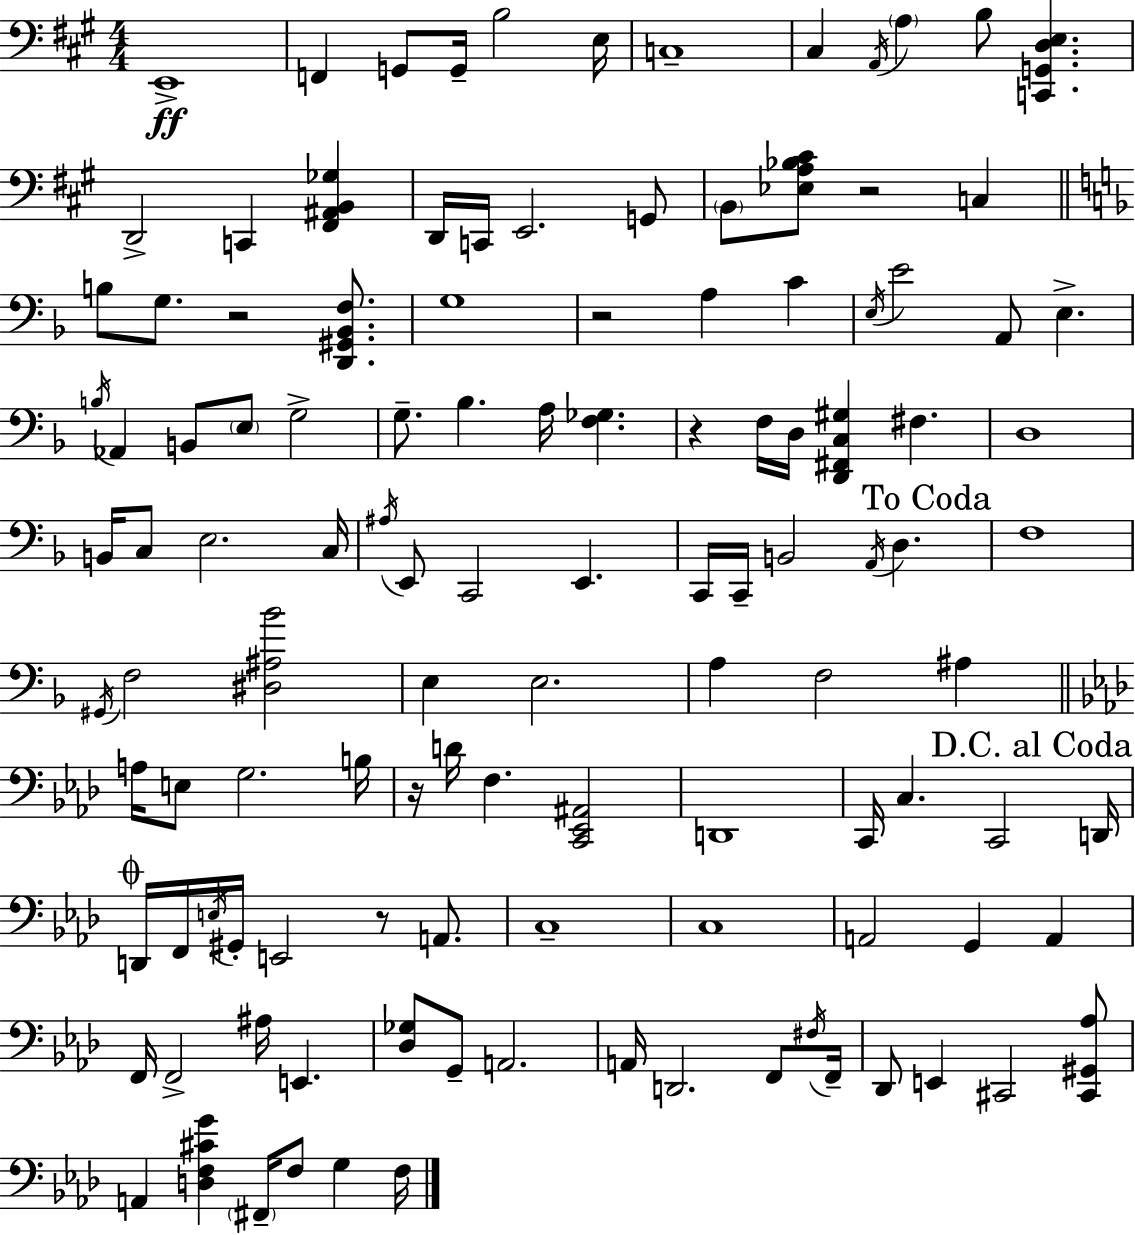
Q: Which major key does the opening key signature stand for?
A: A major